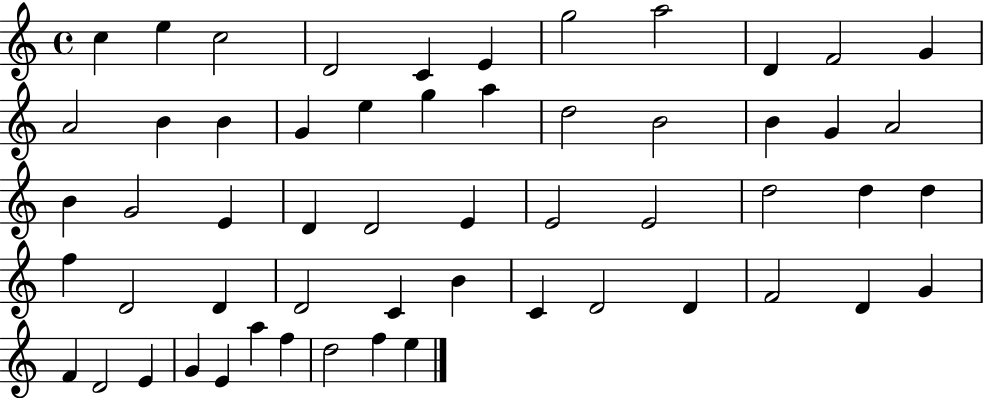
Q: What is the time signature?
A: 4/4